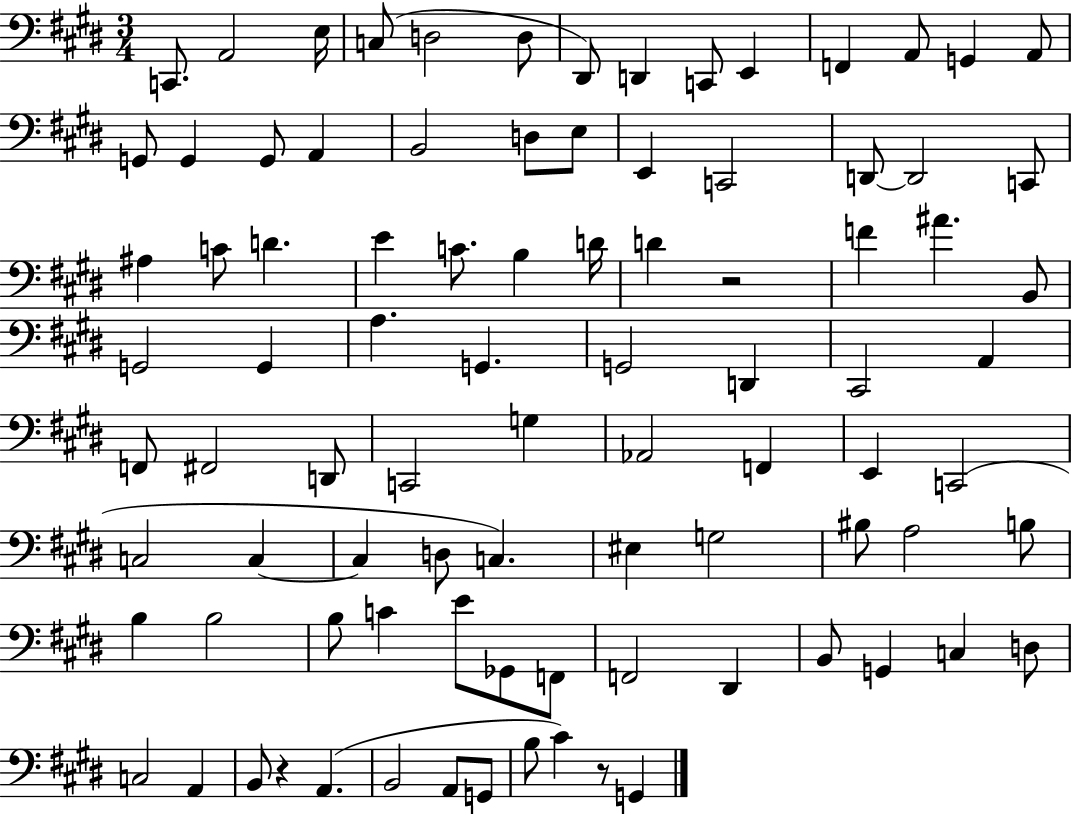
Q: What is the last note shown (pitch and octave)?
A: G2